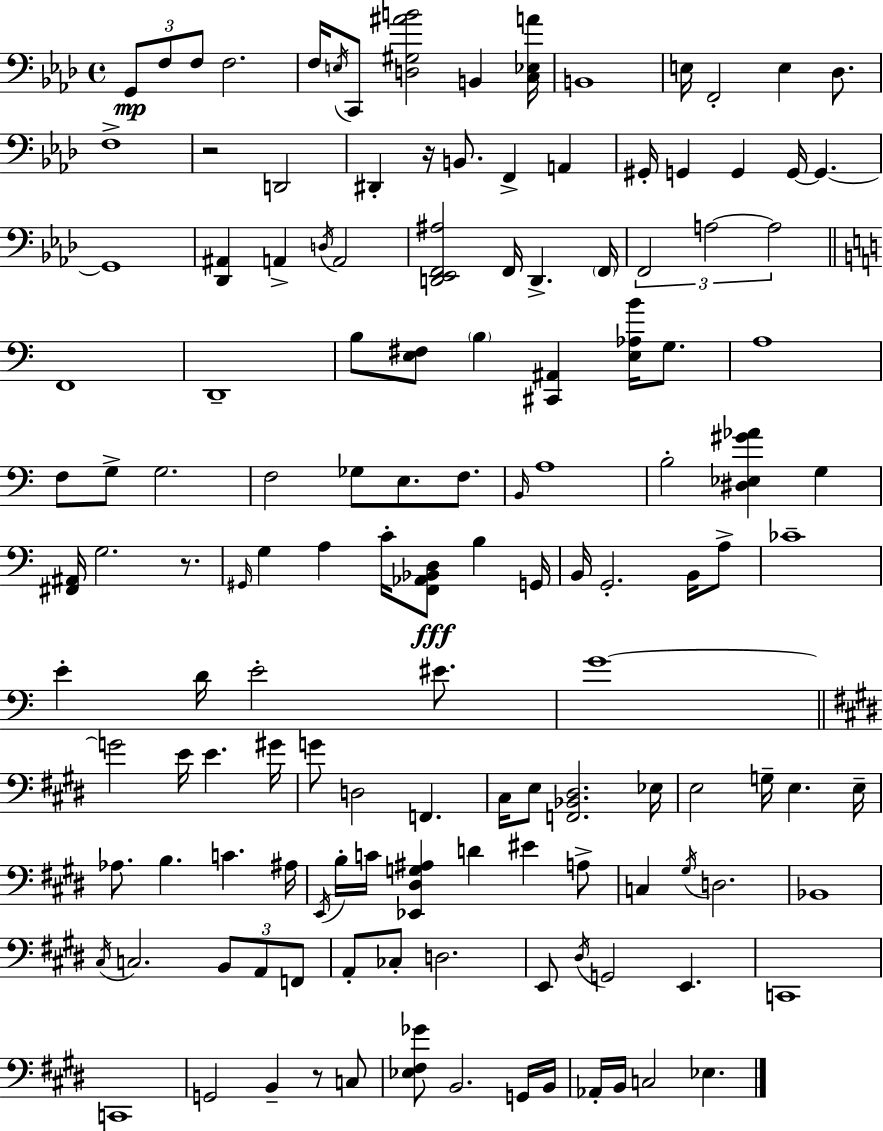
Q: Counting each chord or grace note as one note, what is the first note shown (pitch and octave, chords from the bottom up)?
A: G2